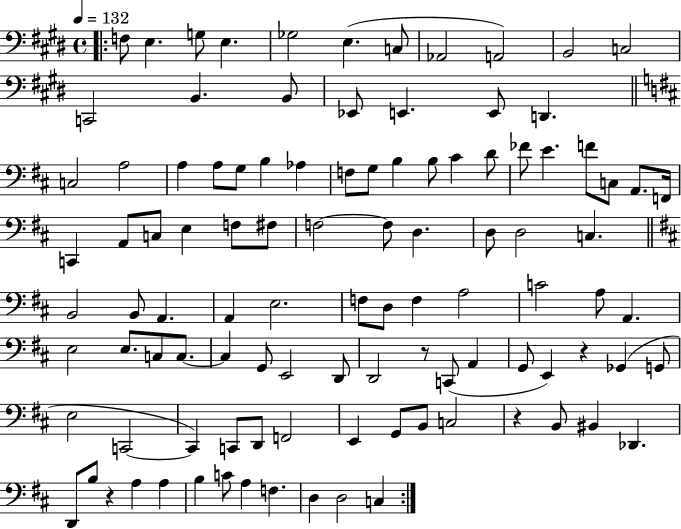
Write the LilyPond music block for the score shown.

{
  \clef bass
  \time 4/4
  \defaultTimeSignature
  \key e \major
  \tempo 4 = 132
  \repeat volta 2 { \bar ".|:" f8 e4. g8 e4. | ges2 e4.( c8 | aes,2 a,2) | b,2 c2 | \break c,2 b,4. b,8 | ees,8 e,4. e,8 d,4. | \bar "||" \break \key b \minor c2 a2 | a4 a8 g8 b4 aes4 | f8 g8 b4 b8 cis'4 d'8 | fes'8 e'4. f'8 c8 a,8. f,16 | \break c,4 a,8 c8 e4 f8 fis8 | f2~ f8 d4. | d8 d2 c4. | \bar "||" \break \key d \major b,2 b,8 a,4. | a,4 e2. | f8 d8 f4 a2 | c'2 a8 a,4. | \break e2 e8. c8 c8.~ | c4 g,8 e,2 d,8 | d,2 r8 c,8( a,4 | g,8 e,4) r4 ges,4( g,8 | \break e2 c,2~ | c,4) c,8 d,8 f,2 | e,4 g,8 b,8 c2 | r4 b,8 bis,4 des,4. | \break d,8 b8 r4 a4 a4 | b4 c'8 a4 f4. | d4 d2 c4 | }
}